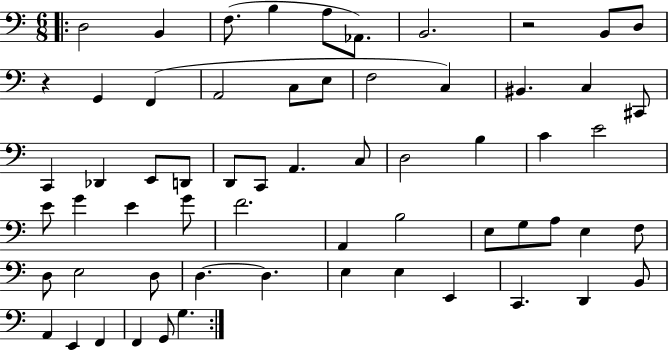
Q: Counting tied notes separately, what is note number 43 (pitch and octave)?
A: F3